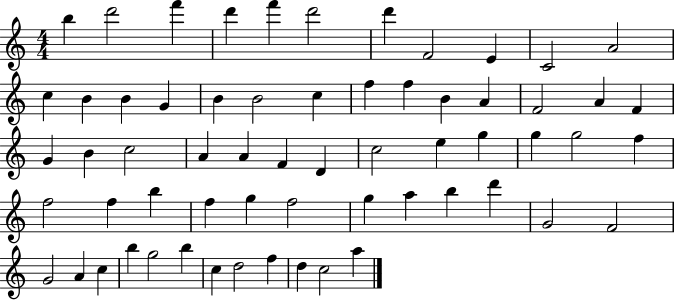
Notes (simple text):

B5/q D6/h F6/q D6/q F6/q D6/h D6/q F4/h E4/q C4/h A4/h C5/q B4/q B4/q G4/q B4/q B4/h C5/q F5/q F5/q B4/q A4/q F4/h A4/q F4/q G4/q B4/q C5/h A4/q A4/q F4/q D4/q C5/h E5/q G5/q G5/q G5/h F5/q F5/h F5/q B5/q F5/q G5/q F5/h G5/q A5/q B5/q D6/q G4/h F4/h G4/h A4/q C5/q B5/q G5/h B5/q C5/q D5/h F5/q D5/q C5/h A5/q